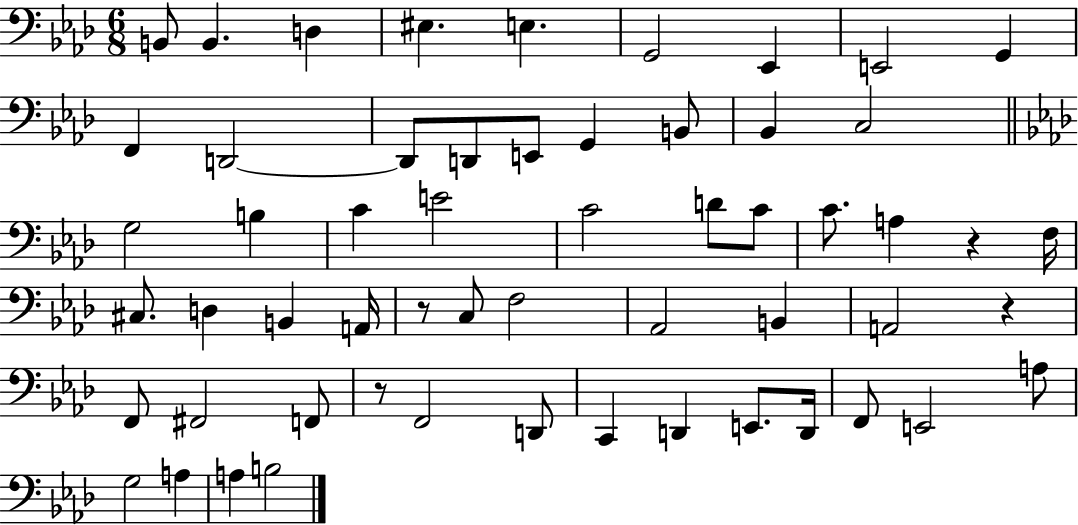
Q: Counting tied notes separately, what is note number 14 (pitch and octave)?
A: E2